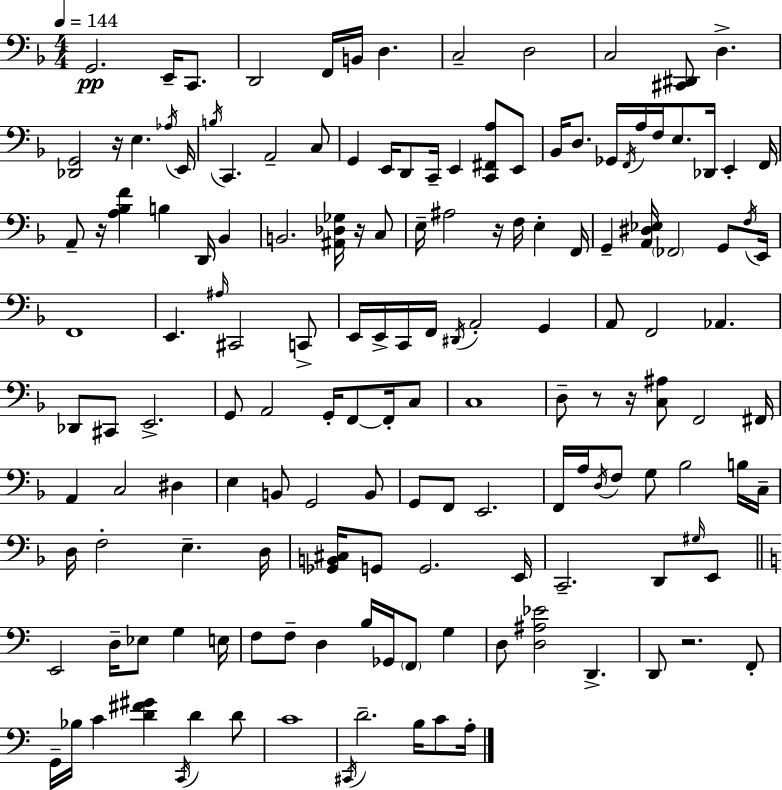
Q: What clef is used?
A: bass